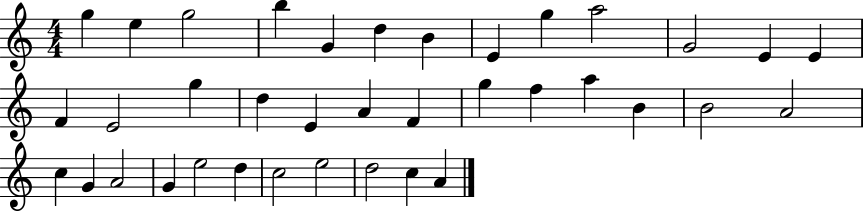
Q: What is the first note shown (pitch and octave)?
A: G5